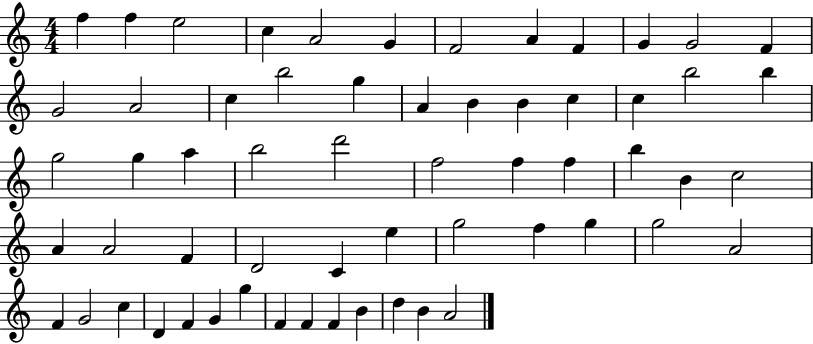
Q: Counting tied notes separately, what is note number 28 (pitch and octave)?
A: B5